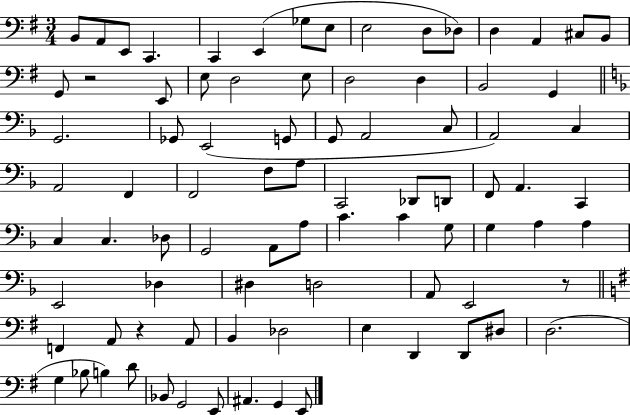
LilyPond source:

{
  \clef bass
  \numericTimeSignature
  \time 3/4
  \key g \major
  b,8 a,8 e,8 c,4. | c,4 e,4( ges8 e8 | e2 d8 des8) | d4 a,4 cis8 b,8 | \break g,8 r2 e,8 | e8 d2 e8 | d2 d4 | b,2 g,4 | \break \bar "||" \break \key f \major g,2. | ges,8 e,2( g,8 | g,8 a,2 c8 | a,2) c4 | \break a,2 f,4 | f,2 f8 a8 | c,2 des,8 d,8 | f,8 a,4. c,4 | \break c4 c4. des8 | g,2 a,8 a8 | c'4. c'4 g8 | g4 a4 a4 | \break e,2 des4 | dis4 d2 | a,8 e,2 r8 | \bar "||" \break \key g \major f,4 a,8 r4 a,8 | b,4 des2 | e4 d,4 d,8 dis8 | d2.( | \break g4 bes8 b4) d'8 | bes,8 g,2 e,8 | ais,4. g,4 e,8 | \bar "|."
}